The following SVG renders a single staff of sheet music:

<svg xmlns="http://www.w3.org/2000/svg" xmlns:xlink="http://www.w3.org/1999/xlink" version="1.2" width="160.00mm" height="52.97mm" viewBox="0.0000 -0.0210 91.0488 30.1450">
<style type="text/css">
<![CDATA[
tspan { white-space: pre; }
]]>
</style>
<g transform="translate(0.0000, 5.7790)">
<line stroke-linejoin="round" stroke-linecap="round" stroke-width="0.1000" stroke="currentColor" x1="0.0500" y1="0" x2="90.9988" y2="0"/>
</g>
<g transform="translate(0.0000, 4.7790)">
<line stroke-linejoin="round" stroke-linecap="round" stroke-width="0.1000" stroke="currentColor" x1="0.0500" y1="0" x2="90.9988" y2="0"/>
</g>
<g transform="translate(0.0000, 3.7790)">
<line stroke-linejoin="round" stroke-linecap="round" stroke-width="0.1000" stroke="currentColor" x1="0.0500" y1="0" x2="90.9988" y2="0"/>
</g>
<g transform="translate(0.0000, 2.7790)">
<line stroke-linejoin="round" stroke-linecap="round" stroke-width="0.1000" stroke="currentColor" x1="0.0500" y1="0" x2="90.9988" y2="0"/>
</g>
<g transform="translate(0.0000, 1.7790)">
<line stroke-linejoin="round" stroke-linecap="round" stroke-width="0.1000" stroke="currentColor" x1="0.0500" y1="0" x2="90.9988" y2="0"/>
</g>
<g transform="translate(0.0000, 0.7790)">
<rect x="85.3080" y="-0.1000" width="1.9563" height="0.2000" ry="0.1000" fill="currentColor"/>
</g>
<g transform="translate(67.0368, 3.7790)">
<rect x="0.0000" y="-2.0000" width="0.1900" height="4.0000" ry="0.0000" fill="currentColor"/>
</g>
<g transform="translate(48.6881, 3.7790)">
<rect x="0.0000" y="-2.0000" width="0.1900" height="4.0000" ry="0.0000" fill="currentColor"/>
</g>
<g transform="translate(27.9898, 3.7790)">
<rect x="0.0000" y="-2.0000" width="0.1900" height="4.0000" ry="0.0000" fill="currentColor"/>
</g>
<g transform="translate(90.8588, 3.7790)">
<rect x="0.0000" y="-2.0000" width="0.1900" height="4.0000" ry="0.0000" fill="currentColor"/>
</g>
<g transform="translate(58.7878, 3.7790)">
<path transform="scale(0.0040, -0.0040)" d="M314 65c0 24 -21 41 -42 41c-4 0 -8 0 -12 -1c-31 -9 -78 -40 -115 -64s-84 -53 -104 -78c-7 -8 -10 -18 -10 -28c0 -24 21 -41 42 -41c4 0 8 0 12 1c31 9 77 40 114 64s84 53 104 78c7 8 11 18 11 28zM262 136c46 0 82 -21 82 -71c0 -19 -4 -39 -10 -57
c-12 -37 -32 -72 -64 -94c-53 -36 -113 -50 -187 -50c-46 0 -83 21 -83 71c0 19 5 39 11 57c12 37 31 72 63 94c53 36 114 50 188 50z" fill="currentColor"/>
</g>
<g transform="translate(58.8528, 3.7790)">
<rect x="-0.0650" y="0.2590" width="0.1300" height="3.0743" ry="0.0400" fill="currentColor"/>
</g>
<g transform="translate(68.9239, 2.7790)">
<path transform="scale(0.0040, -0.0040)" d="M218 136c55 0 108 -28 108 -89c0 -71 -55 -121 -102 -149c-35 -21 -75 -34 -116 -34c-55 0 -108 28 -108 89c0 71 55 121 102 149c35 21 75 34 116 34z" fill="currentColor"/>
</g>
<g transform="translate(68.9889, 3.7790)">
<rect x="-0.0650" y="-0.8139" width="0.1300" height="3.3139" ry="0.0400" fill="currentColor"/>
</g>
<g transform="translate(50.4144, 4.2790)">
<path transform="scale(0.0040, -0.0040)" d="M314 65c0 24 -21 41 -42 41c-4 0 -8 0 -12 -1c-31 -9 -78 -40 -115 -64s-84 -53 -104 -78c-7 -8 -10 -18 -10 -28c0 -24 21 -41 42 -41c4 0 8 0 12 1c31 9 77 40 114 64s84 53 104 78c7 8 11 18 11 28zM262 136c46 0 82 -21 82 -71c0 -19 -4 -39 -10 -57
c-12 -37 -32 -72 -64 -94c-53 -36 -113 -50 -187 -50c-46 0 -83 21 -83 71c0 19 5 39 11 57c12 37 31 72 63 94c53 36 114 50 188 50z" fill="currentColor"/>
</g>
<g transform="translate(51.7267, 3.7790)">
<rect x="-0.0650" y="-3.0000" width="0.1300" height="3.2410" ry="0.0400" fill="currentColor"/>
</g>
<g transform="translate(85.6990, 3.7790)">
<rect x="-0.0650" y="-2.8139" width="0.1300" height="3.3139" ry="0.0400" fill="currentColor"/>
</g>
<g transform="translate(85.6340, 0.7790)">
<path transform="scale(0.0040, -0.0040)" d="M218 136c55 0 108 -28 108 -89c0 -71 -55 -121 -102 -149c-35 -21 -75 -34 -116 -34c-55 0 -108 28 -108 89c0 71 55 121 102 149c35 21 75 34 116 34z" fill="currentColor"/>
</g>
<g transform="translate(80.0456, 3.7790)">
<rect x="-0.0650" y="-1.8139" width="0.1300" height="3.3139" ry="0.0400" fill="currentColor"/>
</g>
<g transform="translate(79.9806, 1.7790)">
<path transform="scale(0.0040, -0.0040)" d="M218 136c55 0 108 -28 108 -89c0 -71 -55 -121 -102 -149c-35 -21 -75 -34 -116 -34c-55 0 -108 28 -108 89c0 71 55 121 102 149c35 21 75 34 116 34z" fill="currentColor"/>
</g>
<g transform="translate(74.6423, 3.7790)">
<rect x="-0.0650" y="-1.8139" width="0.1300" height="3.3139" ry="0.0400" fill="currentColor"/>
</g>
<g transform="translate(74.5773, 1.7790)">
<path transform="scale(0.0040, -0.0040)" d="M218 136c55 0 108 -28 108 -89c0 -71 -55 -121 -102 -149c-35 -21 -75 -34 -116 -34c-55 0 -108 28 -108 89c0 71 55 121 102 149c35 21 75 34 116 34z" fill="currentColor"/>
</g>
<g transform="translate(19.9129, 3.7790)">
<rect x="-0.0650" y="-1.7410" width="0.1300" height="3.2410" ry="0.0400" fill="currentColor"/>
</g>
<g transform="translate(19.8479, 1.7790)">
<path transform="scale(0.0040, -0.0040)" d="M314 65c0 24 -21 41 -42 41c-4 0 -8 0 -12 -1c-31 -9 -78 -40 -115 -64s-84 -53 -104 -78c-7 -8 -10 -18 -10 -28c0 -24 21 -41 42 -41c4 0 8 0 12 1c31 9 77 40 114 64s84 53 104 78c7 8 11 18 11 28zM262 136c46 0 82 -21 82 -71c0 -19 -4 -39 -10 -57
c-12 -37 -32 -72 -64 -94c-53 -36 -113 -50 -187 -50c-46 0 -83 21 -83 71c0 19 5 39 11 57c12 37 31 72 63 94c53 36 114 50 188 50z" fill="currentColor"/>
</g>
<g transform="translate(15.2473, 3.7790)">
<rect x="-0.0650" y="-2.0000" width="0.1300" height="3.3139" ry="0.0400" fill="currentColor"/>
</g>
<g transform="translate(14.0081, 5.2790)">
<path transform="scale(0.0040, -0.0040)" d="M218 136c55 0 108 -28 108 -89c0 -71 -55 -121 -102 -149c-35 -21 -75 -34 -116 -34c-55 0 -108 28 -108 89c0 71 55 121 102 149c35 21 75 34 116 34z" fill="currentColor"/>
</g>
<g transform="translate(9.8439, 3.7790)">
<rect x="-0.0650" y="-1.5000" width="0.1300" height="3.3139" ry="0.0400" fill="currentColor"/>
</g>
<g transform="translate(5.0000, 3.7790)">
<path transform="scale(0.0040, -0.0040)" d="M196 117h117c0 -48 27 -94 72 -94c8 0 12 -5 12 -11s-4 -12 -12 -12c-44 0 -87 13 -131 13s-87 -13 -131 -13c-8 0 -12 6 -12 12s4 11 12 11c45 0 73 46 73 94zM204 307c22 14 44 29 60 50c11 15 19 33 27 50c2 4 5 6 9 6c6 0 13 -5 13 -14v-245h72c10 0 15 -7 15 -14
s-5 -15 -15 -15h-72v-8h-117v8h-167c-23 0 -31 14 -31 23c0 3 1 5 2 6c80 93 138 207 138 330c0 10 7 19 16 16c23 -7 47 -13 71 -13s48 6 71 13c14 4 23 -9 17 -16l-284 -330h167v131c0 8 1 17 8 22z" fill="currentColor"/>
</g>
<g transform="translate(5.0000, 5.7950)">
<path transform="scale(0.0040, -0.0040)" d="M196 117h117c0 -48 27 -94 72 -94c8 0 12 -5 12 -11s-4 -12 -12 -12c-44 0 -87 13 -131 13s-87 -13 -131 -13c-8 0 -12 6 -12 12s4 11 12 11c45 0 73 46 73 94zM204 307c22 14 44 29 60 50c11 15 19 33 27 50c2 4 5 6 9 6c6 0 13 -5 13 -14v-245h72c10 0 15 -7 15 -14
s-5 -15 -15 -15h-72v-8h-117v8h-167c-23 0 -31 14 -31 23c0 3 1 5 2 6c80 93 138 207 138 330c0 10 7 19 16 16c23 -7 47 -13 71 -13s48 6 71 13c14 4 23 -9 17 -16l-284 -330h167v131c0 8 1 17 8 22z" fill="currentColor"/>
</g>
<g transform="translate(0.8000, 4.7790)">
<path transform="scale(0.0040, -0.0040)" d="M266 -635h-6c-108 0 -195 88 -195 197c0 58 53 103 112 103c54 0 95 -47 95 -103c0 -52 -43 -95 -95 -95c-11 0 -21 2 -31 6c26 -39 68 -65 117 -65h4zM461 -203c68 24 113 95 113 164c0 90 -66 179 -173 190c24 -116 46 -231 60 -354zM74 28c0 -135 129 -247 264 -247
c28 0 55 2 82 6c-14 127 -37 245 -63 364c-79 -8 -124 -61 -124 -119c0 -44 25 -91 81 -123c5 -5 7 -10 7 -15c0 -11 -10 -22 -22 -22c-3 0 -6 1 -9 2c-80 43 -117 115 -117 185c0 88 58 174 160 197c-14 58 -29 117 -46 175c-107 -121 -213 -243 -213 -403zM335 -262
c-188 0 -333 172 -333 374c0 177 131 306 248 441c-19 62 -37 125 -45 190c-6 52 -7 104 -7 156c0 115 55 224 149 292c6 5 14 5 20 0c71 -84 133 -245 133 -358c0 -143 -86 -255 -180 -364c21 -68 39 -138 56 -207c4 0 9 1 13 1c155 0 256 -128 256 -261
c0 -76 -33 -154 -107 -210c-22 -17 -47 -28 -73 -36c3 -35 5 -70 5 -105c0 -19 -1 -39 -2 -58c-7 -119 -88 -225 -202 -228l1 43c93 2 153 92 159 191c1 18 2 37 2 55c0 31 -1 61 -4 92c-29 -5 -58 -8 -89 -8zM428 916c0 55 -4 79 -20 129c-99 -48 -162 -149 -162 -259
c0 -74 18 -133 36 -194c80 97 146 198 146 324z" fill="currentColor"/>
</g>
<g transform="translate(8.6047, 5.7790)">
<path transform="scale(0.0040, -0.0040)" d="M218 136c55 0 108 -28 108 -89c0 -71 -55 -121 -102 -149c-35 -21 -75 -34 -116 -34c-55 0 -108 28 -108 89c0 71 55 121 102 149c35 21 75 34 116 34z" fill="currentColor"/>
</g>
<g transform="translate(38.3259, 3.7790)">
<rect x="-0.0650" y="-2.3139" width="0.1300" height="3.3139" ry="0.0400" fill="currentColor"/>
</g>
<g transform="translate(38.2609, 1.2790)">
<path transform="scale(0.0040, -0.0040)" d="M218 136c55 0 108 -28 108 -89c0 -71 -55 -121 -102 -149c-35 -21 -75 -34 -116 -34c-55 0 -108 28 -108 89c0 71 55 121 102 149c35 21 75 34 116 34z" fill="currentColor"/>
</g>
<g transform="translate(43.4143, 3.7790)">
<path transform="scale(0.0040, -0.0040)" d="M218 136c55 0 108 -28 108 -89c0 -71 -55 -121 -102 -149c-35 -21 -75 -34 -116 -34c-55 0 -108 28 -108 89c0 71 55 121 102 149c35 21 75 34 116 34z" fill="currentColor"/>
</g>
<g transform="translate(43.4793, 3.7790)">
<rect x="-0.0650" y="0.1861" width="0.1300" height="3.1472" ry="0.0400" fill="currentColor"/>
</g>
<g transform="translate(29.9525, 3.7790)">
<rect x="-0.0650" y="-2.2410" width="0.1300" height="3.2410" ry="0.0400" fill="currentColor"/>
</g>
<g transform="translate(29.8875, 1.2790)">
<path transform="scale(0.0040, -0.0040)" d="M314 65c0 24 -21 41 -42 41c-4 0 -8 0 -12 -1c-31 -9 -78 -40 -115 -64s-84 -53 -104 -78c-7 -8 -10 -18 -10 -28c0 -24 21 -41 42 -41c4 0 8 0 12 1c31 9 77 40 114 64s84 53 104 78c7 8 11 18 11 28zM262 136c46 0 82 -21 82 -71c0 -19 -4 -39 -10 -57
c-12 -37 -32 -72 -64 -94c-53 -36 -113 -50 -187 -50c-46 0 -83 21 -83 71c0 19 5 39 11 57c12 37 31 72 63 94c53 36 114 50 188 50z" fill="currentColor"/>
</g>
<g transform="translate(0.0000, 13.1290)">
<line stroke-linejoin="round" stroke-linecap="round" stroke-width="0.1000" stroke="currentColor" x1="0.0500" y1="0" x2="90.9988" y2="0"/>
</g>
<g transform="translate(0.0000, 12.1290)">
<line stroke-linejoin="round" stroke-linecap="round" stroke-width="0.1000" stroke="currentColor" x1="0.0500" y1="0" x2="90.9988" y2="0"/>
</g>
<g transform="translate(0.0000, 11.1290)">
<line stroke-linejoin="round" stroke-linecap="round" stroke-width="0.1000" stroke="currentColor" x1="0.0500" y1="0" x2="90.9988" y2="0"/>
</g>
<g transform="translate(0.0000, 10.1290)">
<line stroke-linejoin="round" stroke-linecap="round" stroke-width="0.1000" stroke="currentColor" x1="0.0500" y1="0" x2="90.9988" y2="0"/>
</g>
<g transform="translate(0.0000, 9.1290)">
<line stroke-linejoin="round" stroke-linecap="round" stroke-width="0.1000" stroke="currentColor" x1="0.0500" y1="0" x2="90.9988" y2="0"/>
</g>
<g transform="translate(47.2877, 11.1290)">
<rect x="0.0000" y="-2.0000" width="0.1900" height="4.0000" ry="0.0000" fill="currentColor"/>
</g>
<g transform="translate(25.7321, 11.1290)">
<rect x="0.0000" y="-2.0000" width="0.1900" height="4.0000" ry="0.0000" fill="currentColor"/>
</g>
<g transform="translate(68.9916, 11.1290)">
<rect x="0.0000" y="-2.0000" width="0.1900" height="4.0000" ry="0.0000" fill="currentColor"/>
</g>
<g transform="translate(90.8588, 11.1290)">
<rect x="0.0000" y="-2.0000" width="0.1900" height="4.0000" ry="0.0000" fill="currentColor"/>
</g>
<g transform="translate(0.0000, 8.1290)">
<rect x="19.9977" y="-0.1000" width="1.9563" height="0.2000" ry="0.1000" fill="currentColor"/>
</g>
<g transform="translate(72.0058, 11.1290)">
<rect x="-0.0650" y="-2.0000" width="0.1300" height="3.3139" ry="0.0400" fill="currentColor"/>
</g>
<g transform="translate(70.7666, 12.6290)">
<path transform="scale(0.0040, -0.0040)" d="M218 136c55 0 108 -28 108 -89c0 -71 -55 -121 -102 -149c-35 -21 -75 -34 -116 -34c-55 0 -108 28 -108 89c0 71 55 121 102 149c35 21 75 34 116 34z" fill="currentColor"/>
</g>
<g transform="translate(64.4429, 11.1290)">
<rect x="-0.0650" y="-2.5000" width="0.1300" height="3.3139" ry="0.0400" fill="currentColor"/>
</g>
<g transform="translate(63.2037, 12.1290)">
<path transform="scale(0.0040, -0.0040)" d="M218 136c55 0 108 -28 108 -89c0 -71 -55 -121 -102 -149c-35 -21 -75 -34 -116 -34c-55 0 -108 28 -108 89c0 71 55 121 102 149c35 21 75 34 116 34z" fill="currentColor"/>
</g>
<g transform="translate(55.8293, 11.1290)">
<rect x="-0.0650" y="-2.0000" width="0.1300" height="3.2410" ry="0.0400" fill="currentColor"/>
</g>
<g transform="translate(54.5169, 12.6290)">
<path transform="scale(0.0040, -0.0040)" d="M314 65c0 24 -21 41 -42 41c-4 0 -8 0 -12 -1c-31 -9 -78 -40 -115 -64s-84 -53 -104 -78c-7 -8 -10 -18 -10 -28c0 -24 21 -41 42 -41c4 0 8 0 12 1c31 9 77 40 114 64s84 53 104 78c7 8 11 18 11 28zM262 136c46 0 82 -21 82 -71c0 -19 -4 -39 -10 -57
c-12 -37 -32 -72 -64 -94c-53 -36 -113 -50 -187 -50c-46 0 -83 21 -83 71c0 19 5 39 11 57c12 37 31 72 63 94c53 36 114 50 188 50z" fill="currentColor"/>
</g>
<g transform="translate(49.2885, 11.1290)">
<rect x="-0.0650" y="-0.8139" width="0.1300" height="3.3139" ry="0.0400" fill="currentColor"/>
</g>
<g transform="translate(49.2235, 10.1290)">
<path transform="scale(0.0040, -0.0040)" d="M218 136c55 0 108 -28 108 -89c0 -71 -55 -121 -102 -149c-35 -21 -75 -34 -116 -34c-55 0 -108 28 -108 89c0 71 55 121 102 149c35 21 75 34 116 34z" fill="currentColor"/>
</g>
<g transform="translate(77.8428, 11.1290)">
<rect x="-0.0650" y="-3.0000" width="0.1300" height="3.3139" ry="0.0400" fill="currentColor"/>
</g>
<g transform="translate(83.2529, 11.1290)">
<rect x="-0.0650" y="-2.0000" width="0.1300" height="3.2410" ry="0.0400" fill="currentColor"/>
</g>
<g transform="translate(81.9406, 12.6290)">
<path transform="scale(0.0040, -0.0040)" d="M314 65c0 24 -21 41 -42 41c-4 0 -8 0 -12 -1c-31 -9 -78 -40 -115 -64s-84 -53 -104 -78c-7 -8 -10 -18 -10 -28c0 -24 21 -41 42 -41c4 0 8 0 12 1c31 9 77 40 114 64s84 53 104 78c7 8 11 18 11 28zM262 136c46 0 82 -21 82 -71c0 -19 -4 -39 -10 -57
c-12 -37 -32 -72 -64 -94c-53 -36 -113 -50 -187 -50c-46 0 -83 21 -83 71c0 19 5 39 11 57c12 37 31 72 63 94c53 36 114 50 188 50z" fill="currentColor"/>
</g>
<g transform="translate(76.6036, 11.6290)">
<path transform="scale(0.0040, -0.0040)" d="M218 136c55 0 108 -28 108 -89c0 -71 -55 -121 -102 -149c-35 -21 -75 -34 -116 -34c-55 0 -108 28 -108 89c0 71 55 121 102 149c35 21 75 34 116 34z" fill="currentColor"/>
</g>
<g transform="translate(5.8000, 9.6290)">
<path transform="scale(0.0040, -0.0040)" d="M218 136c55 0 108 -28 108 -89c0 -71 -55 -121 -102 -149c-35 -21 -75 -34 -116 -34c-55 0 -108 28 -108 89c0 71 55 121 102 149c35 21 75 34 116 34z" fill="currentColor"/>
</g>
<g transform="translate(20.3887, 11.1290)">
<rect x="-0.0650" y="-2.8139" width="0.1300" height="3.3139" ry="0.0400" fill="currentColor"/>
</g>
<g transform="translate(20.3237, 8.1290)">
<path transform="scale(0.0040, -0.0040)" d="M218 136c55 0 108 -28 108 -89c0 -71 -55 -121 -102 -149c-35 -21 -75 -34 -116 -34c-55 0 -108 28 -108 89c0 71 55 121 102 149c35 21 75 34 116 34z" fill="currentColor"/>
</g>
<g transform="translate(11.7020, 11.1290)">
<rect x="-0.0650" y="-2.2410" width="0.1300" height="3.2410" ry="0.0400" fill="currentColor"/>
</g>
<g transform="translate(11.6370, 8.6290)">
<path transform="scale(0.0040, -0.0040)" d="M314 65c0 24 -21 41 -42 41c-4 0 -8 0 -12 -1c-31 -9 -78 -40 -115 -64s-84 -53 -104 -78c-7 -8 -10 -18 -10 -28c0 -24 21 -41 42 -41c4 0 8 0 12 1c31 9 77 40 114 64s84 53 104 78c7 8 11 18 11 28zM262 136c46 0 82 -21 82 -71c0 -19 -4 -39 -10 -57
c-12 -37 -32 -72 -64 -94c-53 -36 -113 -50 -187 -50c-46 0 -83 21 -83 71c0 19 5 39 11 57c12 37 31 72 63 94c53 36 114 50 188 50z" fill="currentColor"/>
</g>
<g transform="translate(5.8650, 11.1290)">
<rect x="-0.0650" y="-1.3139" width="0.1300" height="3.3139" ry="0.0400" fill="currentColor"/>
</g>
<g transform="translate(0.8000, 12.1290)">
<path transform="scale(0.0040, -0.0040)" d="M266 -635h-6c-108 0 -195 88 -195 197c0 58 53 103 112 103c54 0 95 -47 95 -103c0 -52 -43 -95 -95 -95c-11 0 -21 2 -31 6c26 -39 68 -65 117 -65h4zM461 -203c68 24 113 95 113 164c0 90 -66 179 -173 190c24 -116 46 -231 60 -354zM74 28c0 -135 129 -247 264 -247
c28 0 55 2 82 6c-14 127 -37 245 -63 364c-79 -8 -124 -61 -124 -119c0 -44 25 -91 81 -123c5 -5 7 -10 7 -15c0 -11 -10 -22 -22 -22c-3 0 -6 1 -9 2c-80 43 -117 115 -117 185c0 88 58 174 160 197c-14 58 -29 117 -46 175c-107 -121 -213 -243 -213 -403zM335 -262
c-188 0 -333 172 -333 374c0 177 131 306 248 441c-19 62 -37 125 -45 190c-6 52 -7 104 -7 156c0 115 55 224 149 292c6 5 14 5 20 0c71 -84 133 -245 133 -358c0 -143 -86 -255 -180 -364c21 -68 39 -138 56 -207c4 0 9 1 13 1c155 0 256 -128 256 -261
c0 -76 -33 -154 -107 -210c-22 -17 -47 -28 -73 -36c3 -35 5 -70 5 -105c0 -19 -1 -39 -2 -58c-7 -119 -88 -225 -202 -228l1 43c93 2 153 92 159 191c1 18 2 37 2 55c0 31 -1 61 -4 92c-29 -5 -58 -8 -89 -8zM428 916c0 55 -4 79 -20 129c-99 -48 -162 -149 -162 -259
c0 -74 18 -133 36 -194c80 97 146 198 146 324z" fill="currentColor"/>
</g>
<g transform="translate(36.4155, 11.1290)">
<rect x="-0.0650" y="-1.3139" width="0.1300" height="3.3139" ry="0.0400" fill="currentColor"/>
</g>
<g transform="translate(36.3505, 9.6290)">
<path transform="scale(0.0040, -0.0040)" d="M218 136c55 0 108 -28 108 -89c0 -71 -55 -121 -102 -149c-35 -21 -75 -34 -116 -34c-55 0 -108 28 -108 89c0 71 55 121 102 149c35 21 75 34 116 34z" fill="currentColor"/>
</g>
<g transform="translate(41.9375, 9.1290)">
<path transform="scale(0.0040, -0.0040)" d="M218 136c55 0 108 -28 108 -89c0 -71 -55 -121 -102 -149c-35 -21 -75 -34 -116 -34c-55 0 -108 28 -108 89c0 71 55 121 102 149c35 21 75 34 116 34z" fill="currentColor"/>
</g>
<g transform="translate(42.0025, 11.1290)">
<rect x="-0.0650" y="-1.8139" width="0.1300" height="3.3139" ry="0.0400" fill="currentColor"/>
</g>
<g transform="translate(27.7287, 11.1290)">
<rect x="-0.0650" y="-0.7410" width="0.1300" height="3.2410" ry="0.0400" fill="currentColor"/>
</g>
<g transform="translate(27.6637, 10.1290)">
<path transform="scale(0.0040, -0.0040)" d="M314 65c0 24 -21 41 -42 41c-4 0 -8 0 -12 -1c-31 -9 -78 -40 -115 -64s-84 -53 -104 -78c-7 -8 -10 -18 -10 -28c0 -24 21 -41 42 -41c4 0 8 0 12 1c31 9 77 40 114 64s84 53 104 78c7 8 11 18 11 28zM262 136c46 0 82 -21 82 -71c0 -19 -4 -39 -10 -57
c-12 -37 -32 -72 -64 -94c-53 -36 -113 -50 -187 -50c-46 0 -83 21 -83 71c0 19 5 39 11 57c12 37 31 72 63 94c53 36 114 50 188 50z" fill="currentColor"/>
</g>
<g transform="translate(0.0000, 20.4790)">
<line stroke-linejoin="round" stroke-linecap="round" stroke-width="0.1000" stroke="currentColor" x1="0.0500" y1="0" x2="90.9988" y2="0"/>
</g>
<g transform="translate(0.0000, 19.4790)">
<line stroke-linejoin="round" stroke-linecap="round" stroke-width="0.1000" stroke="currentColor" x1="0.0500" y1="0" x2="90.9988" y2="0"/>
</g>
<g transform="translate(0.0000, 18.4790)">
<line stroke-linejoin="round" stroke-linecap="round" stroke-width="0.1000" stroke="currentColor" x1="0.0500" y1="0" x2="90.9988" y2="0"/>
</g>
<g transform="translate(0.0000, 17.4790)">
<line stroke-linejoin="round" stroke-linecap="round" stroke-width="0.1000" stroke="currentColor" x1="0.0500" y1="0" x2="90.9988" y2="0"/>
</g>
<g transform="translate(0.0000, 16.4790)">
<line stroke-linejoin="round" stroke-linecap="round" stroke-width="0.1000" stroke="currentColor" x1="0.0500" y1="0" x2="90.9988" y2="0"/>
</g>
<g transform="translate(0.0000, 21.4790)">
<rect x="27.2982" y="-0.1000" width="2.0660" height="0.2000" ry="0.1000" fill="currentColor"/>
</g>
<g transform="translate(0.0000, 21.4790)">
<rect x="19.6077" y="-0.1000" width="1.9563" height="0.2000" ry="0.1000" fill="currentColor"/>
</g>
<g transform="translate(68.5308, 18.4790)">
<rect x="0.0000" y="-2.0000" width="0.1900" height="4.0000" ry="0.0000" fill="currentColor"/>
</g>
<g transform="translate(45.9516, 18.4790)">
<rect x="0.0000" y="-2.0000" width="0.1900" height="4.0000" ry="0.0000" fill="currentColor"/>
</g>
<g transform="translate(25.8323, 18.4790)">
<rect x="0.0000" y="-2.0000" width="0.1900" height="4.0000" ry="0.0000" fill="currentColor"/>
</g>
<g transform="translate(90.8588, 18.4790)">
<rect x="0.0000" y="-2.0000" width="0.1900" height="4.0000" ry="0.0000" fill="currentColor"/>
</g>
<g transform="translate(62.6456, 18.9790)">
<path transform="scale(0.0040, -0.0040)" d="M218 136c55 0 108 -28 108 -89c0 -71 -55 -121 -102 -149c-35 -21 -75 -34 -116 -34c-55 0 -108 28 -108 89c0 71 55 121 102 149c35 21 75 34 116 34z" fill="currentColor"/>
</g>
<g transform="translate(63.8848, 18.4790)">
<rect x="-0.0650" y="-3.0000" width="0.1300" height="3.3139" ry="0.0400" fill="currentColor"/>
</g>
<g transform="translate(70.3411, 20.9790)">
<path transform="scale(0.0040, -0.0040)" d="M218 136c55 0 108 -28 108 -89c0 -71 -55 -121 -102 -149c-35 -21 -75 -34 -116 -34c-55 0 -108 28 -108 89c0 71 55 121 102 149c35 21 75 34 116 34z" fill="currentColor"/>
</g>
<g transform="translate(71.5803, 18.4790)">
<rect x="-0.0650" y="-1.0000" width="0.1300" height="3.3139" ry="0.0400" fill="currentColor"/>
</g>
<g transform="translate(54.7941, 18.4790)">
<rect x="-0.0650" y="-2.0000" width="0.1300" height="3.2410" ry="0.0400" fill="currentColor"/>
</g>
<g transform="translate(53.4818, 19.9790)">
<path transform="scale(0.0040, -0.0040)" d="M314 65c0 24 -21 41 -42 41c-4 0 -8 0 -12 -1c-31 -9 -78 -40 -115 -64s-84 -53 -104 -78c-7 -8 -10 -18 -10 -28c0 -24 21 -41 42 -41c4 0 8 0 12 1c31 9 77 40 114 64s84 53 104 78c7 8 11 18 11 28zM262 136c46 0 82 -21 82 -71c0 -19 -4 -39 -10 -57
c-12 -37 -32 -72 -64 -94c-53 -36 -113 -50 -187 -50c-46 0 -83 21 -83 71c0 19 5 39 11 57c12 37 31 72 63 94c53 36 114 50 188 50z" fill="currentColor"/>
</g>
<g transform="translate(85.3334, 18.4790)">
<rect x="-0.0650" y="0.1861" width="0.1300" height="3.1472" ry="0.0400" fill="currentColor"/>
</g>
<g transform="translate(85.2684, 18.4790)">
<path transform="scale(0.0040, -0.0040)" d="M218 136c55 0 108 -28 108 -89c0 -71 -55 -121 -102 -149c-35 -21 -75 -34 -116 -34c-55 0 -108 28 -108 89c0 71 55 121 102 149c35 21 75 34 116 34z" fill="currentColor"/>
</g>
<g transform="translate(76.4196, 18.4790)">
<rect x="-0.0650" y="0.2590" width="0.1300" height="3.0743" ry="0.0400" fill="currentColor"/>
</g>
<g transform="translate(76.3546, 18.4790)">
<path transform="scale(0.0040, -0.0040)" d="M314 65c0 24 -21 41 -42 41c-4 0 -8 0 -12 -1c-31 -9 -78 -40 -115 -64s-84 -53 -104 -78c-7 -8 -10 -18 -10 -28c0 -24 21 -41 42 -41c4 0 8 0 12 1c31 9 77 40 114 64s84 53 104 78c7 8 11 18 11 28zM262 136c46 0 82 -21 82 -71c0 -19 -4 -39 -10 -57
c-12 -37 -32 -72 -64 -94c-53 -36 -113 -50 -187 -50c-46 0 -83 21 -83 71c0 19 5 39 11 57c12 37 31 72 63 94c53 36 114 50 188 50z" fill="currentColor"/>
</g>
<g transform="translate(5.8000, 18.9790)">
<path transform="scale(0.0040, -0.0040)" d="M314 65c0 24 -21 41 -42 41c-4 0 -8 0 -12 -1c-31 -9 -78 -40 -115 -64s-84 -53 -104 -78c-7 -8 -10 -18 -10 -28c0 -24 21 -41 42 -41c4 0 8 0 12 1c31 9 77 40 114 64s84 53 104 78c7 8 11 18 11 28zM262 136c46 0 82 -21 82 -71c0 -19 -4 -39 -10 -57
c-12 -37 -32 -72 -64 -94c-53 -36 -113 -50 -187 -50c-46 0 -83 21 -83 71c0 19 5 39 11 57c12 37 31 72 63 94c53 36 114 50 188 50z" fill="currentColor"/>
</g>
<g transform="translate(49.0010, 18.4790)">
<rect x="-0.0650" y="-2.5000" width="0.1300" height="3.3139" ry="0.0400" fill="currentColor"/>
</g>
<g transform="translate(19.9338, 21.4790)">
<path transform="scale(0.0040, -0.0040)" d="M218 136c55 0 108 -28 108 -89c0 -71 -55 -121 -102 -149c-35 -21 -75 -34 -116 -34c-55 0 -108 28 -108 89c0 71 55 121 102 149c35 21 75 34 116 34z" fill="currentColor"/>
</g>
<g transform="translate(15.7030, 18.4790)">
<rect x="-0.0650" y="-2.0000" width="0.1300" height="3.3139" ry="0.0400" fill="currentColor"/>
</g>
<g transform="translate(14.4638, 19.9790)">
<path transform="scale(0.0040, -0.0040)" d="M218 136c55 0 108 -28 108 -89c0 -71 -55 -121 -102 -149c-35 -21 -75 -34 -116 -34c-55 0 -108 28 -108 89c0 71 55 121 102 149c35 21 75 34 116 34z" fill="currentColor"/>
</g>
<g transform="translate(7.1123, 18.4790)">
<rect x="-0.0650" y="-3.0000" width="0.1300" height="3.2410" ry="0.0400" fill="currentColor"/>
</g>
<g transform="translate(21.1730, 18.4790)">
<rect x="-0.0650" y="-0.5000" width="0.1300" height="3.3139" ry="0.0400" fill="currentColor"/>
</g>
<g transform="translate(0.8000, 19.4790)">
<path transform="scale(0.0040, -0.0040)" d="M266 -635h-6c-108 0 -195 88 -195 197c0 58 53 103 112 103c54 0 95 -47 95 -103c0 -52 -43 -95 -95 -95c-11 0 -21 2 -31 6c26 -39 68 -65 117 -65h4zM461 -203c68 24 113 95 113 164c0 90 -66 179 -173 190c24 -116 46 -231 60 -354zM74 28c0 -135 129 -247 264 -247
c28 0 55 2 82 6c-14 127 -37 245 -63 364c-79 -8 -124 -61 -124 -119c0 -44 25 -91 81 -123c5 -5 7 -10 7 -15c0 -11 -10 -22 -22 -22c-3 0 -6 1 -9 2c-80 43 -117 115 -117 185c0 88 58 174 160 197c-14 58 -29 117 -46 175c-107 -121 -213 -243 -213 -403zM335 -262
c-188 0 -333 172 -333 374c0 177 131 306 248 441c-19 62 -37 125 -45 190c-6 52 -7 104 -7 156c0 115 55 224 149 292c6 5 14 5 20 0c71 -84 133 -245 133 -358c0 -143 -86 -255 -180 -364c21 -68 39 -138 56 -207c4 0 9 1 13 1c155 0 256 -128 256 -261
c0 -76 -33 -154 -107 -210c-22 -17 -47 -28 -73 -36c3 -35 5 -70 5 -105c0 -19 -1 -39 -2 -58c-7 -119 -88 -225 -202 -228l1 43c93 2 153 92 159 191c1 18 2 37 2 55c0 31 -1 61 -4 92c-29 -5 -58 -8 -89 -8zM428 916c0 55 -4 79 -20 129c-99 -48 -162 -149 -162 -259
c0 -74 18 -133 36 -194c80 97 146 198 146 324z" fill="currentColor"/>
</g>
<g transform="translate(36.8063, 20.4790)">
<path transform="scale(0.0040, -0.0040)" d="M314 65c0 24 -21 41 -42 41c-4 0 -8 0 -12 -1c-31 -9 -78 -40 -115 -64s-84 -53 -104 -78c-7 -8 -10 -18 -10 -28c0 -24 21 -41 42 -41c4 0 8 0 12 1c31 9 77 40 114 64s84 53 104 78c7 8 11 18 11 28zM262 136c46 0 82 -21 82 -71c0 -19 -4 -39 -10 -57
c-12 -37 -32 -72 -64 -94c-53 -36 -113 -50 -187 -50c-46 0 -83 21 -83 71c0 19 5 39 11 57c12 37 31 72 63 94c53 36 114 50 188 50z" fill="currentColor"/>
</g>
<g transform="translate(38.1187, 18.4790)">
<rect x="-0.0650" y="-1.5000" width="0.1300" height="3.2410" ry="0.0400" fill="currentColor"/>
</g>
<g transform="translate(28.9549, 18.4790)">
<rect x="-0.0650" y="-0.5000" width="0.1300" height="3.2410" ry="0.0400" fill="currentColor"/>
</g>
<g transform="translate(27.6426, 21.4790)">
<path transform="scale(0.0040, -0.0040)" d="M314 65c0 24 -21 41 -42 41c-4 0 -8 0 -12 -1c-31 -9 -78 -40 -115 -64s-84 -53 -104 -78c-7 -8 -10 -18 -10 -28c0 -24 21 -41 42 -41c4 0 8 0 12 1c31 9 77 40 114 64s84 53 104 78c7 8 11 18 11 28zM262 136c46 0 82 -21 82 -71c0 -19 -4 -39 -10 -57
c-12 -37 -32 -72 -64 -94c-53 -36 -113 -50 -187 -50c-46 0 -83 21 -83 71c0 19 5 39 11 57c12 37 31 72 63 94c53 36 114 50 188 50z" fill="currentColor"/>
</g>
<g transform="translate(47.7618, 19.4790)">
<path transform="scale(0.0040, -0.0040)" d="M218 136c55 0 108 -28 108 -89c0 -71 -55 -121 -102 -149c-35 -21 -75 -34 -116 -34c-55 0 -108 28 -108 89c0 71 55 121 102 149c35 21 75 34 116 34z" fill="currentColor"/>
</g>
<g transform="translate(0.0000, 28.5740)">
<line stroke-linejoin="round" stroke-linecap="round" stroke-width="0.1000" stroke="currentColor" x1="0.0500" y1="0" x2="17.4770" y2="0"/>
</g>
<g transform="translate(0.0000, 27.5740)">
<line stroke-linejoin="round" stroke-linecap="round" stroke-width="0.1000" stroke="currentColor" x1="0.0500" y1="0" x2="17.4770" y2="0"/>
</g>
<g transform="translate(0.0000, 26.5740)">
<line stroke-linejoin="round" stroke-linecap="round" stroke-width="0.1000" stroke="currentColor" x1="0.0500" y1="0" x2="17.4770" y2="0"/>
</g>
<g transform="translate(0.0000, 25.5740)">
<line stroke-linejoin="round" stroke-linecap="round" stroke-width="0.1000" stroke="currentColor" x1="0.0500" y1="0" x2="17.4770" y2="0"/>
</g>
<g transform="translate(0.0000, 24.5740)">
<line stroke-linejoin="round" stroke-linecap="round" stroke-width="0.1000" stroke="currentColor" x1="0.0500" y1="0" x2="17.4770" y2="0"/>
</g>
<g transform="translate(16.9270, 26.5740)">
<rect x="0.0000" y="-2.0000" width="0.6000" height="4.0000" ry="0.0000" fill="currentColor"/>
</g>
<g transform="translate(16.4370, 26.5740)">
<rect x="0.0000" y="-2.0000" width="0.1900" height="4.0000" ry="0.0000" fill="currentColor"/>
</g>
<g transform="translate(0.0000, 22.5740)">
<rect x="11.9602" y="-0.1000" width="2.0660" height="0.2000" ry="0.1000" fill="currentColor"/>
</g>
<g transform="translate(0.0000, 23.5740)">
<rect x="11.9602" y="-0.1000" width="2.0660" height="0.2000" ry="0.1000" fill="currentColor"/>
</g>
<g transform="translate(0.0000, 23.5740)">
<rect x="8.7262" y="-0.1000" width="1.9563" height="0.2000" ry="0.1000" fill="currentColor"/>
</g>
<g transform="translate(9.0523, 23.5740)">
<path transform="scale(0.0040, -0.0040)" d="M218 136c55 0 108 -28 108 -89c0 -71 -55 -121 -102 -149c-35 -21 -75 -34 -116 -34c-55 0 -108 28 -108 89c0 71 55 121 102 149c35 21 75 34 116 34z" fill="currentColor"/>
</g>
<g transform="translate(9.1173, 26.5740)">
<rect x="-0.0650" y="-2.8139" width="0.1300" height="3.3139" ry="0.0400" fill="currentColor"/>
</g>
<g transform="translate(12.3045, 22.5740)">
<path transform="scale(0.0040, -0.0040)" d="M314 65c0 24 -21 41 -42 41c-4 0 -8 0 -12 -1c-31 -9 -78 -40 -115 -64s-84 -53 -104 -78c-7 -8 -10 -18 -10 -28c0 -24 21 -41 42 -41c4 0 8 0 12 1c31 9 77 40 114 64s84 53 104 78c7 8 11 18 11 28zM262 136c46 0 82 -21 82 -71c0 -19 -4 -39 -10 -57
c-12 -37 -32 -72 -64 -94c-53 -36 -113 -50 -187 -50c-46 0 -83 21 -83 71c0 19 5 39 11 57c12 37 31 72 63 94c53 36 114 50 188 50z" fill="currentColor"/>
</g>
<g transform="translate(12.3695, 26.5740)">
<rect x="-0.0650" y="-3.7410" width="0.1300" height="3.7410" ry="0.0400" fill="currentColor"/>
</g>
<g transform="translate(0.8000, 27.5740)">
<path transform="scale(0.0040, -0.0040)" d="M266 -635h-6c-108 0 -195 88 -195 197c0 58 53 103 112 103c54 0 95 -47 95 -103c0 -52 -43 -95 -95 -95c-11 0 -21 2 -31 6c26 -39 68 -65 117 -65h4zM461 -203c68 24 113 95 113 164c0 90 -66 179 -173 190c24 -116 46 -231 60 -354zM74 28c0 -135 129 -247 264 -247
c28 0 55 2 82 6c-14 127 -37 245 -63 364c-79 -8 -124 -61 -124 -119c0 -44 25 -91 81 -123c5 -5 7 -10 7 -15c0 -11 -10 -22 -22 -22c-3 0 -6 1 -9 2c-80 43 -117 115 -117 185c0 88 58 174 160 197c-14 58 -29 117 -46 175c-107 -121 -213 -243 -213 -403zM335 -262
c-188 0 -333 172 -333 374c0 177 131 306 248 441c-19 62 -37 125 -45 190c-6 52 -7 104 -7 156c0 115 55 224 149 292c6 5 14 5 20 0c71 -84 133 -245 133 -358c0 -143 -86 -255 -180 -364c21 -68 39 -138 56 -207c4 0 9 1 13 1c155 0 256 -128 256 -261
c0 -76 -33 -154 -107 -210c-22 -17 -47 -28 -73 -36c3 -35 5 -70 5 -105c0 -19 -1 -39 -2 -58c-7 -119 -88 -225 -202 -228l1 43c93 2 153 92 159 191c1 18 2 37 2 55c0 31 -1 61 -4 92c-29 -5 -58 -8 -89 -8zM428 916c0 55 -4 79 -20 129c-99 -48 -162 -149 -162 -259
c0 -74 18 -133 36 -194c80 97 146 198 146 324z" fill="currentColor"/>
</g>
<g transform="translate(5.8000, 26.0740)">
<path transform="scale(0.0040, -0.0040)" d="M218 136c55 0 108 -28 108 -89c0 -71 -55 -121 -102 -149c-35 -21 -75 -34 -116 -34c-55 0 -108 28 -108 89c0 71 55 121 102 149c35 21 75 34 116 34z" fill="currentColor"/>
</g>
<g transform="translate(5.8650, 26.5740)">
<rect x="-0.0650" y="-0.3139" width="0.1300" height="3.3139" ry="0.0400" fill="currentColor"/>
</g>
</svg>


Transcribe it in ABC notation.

X:1
T:
M:4/4
L:1/8
K:C
E2 F2 f4 | g4 g2 B2 | A4 B4 | d2 f2 f2 a2 |
e2 g4 a2 | d4 e2 f2 | d2 F4 G2 | F2 A2 F4 |
A4 F2 C2 | C4 E4 | G2 F4 A2 | D2 B4 B2 |
c2 a2 c'4 |]